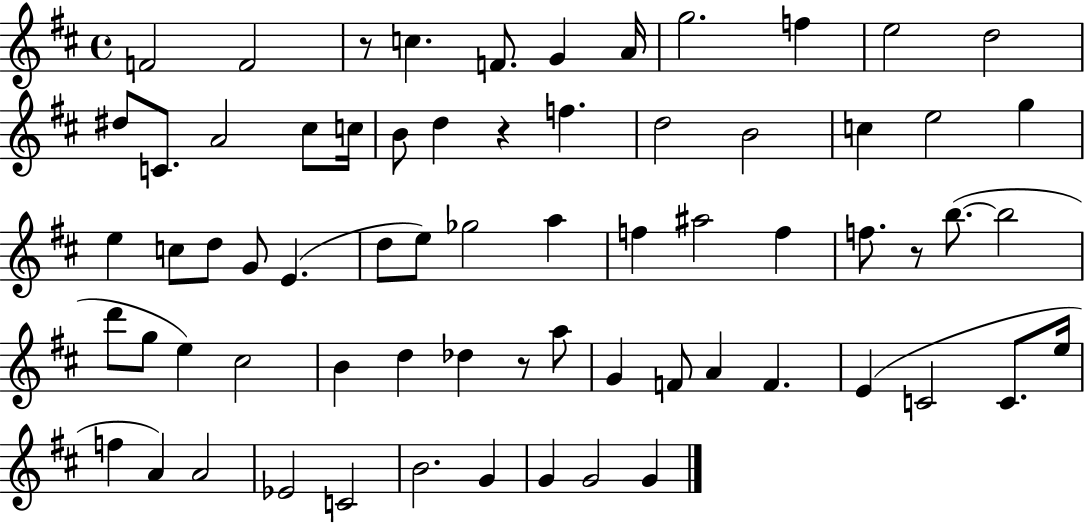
X:1
T:
M:C
L:1/8
K:D
=F4 =F4 | z =c3 =F3/2 G2 A/2 | g6 =f2 | e4 d4 |
^d =C3/2 A4 ^c =c/2 | B d2 z2 =f3 | d4 B4 | =c2 e4 g2 |
e2 =c d G (E3 | d e) _g4 a2 | =f2 ^a4 =f2 | =f3/2 z (b3/2- b4 |
d' g e2) c4 | B2 d2 _d2 z a | G2 =F A2 =F3 | (E2 =C4 =C3/2 e/2 |
=f2 A2) A4 | _E4 =C4 | B6 G2 | G2 G4 G2 |]